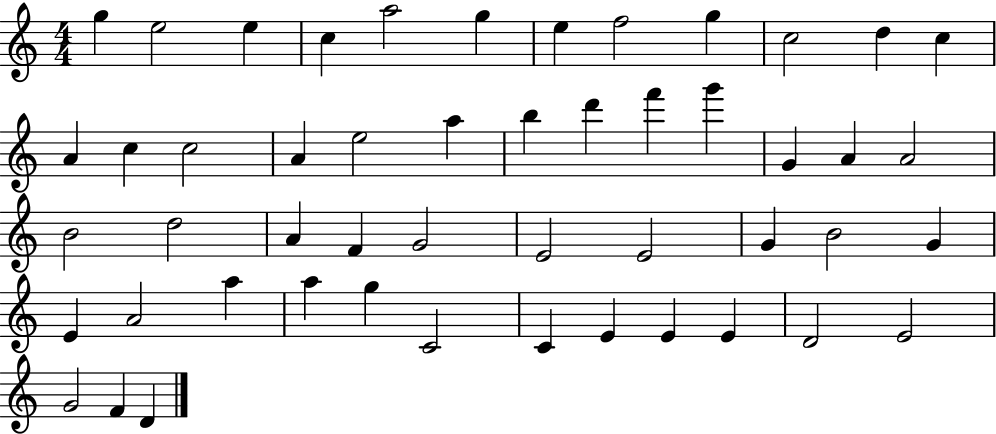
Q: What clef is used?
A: treble